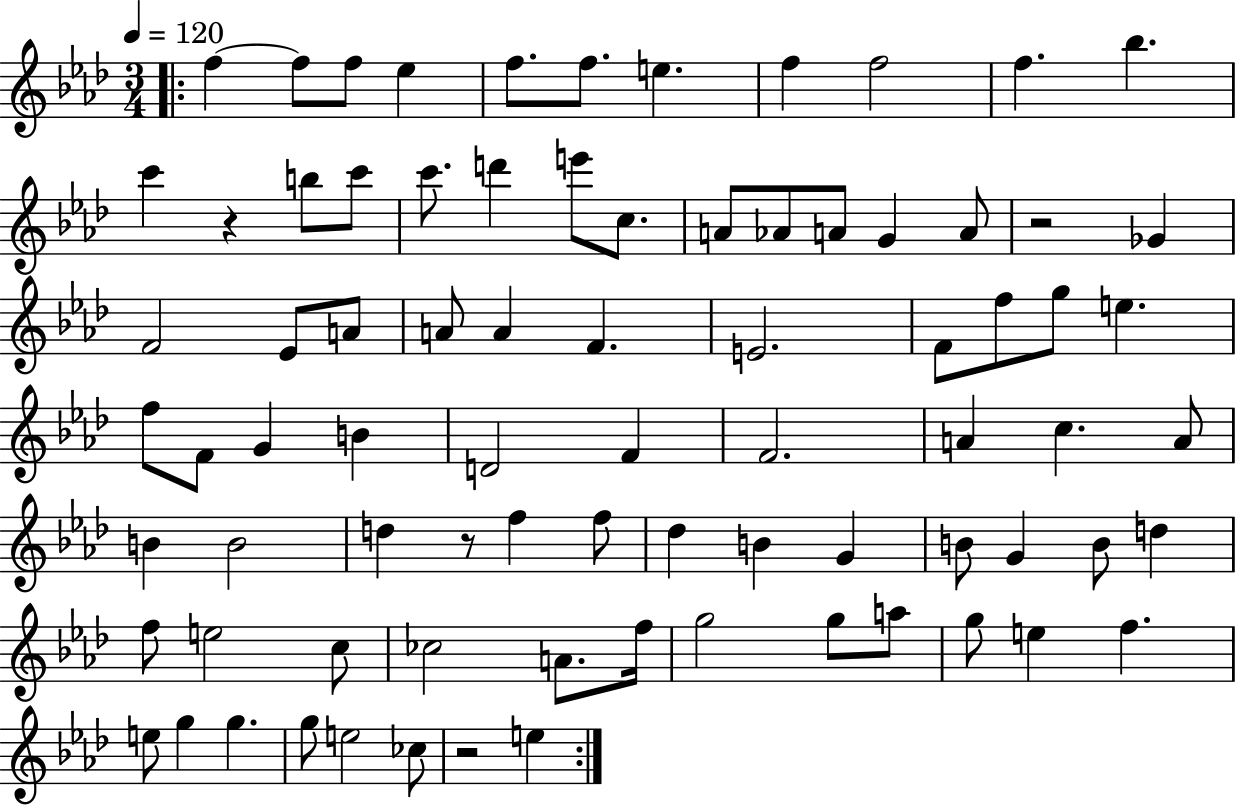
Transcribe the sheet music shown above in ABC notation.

X:1
T:
M:3/4
L:1/8
Q:1/4=120
K:Ab
|: f2- f f e2 | f3/2 f3/2 =e3 | f2 f4 | f3 b3 |
c'2 z2 =b c' | c'3/2 =d'2 =e' c3/2 | =A _A =A G2 =A | z4 _G2 |
F4 E =A | =A =A2 F3 | =E6 | F f g =e3 |
f F G2 =B2 | =D4 F2 | F6 | =A2 c3 =A |
=B2 =B4 | =d2 z f2 f | d2 =B2 G2 | =B G2 =B =d2 |
f =e4 c | _c4 =A3/2 f/2 | g4 g =a | g =e2 f3 |
=e g2 g3 | g =e4 _c | z4 =e2 :|